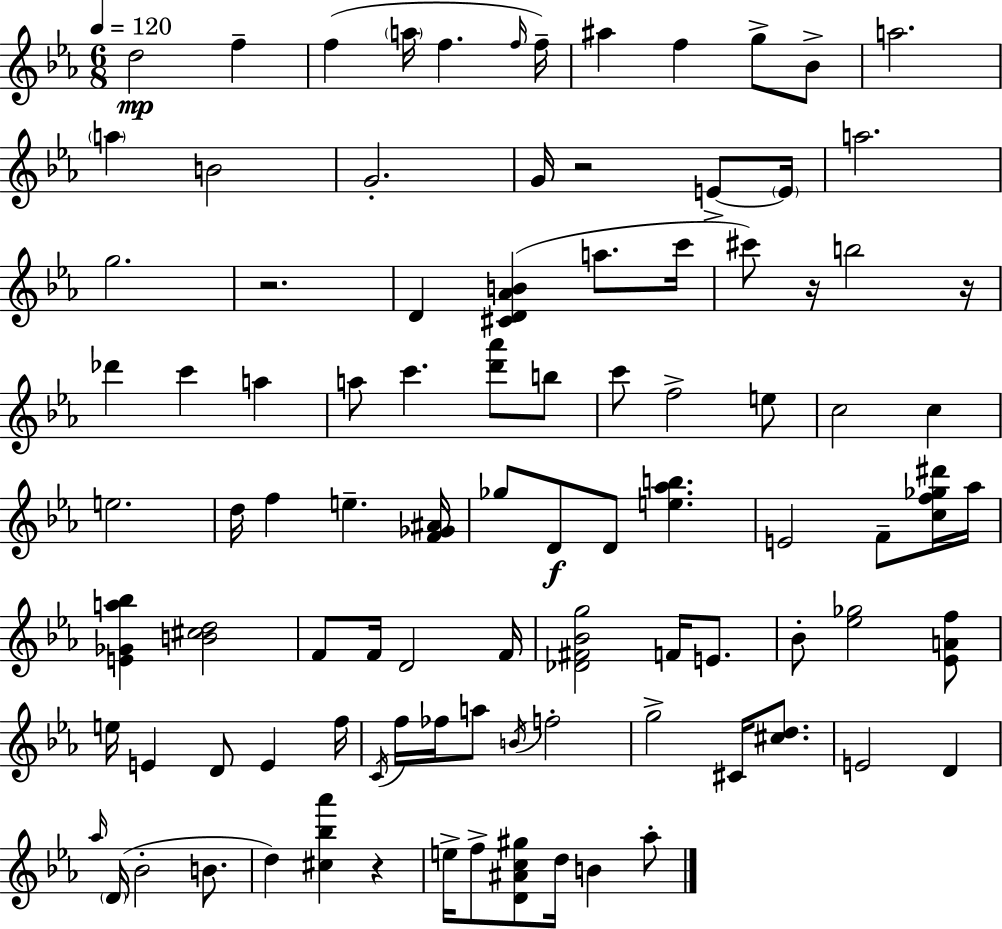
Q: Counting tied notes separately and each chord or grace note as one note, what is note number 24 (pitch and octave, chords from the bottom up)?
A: C6